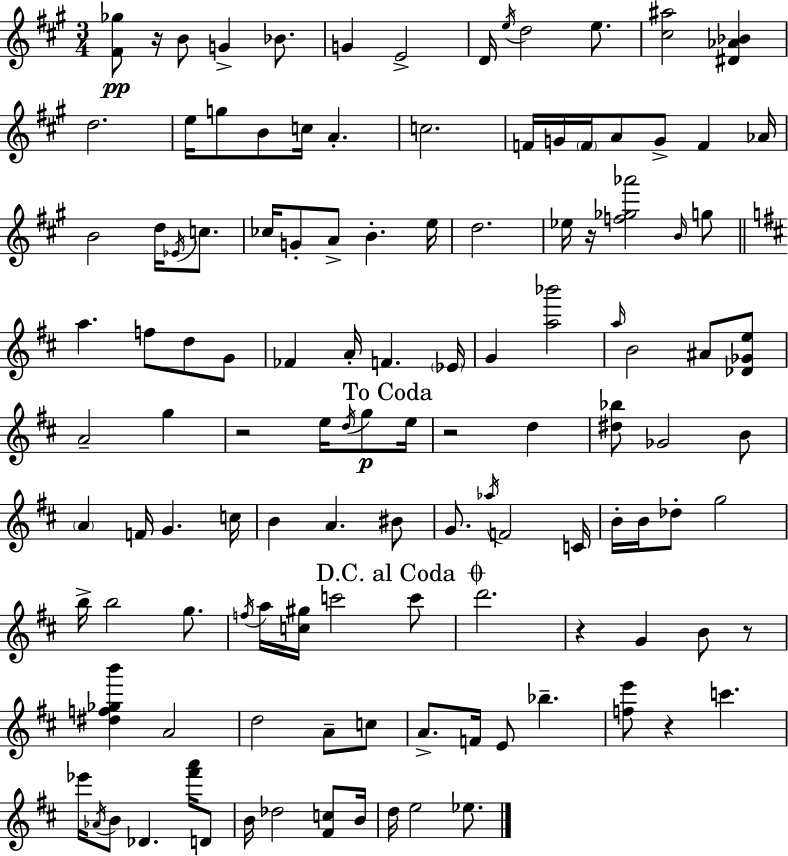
X:1
T:
M:3/4
L:1/8
K:A
!pp![F_g] z/2 B !accent!=G2 _B3/2 | =G2 !accent!E4 | D/2 {/e/2} d4 e3/2 | [c^a]4 [^D_A_B]2 |
d6 | e/2 =g B =c/2 .A3 | =c6 | =F/2 =G/2 =F/2 A !accent!=G =F2 _A/2 |
B4 d/2 {/_E/2} =c3/2 | _c/2 .=G !accent!A .B3 e/2 | d6 | _e/2 z/2 [=f_g_a']4 {B/2} =g ||
K:D
a3 =f d G | _F2 .A/2 =F3 _E/2 | G2 [a_b']4 | {a/2} B4 ^A [_D_Ge] |
!tenuto!A4 g2 | z4 e/2 {/d/2} !p!g e/2 "^To Coda"| z4 d2 | [^d_b] _G4 =B |
A2 =F/2 G3 =c/2 | B2 A3 ^B | G3/2 {/_a/2} =F4 =C/2 | .B/2 B/2 ._d g4 |
!accent!b/2 b4 g3/2 | {/=f/2} a/2 [=c^g]/2 =c'4 =c' "^D.C. al Coda"| !coda!d'6 | z2 G2 B z |
[^d=f_gb']2 A4 | d4 !tenuto!A =c | !accent!A3/2 =F/2 E !tenuto!_b3 | [=fe'] z2 =c'3 |
_e'/2 {/_A/2} B _D3 [f'=a']/2 =D | B/2 _d4 [F=c] B/2 | d/2 e4 _e3/2 |]